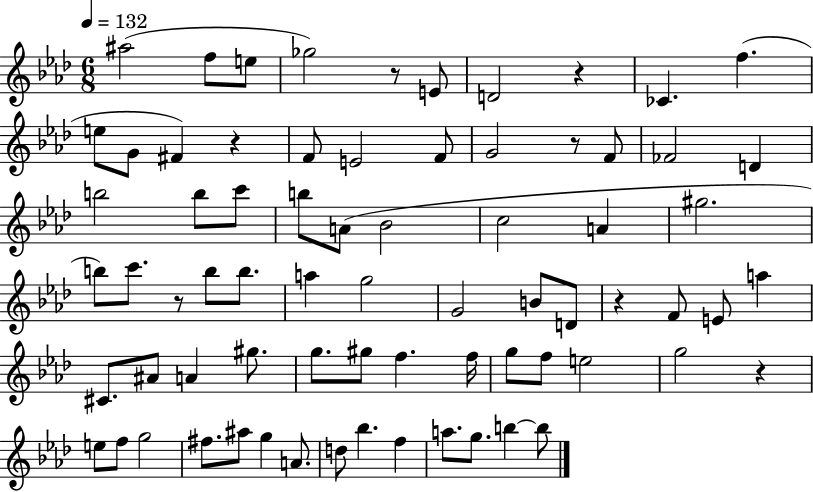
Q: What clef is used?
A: treble